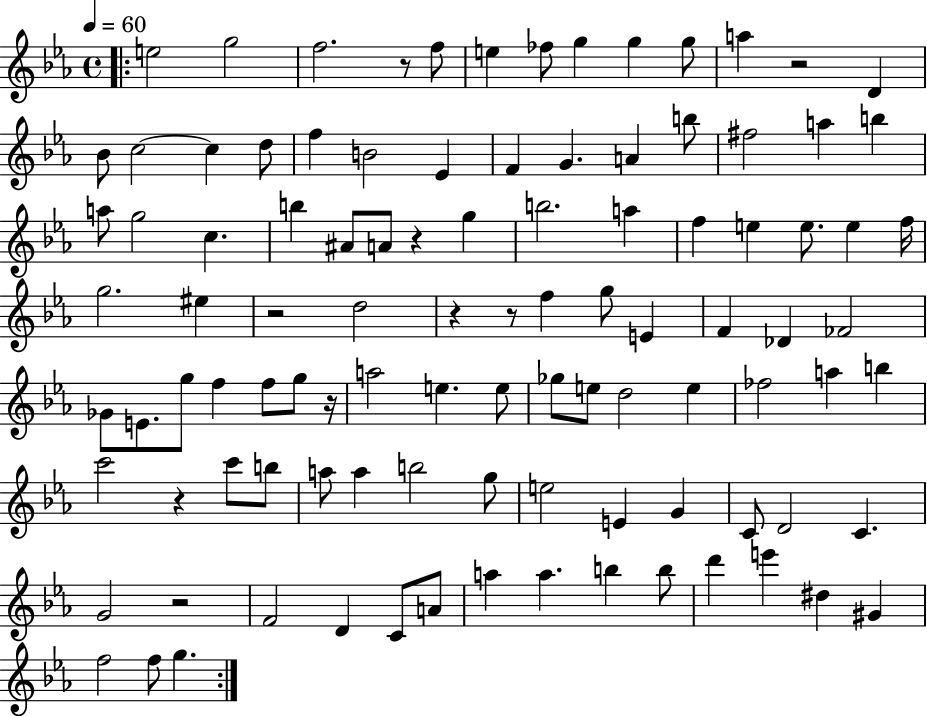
{
  \clef treble
  \time 4/4
  \defaultTimeSignature
  \key ees \major
  \tempo 4 = 60
  \repeat volta 2 { \bar ".|:" e''2 g''2 | f''2. r8 f''8 | e''4 fes''8 g''4 g''4 g''8 | a''4 r2 d'4 | \break bes'8 c''2~ c''4 d''8 | f''4 b'2 ees'4 | f'4 g'4. a'4 b''8 | fis''2 a''4 b''4 | \break a''8 g''2 c''4. | b''4 ais'8 a'8 r4 g''4 | b''2. a''4 | f''4 e''4 e''8. e''4 f''16 | \break g''2. eis''4 | r2 d''2 | r4 r8 f''4 g''8 e'4 | f'4 des'4 fes'2 | \break ges'8 e'8. g''8 f''4 f''8 g''8 r16 | a''2 e''4. e''8 | ges''8 e''8 d''2 e''4 | fes''2 a''4 b''4 | \break c'''2 r4 c'''8 b''8 | a''8 a''4 b''2 g''8 | e''2 e'4 g'4 | c'8 d'2 c'4. | \break g'2 r2 | f'2 d'4 c'8 a'8 | a''4 a''4. b''4 b''8 | d'''4 e'''4 dis''4 gis'4 | \break f''2 f''8 g''4. | }
}